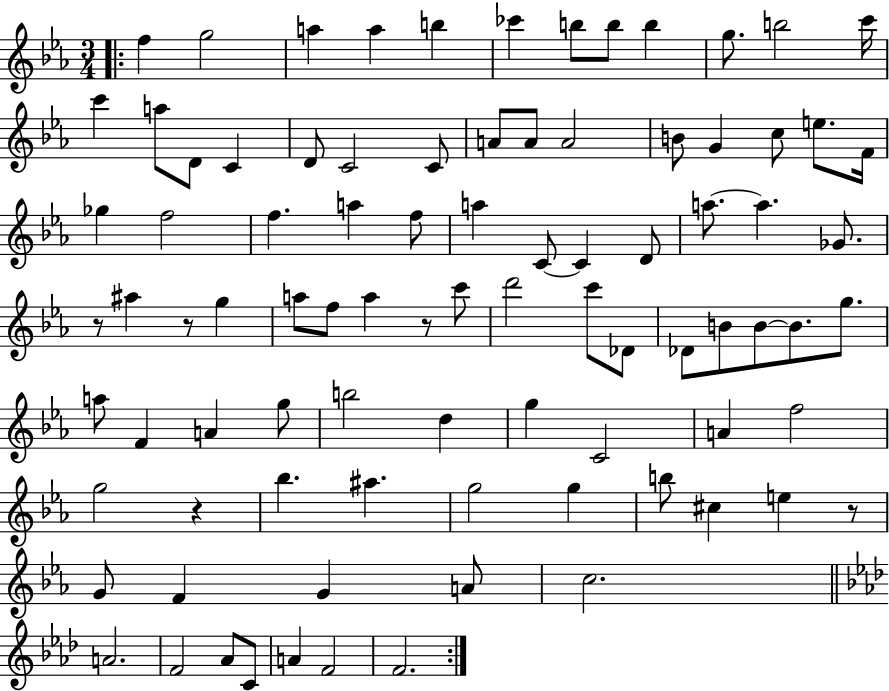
{
  \clef treble
  \numericTimeSignature
  \time 3/4
  \key ees \major
  \repeat volta 2 { \bar ".|:" f''4 g''2 | a''4 a''4 b''4 | ces'''4 b''8 b''8 b''4 | g''8. b''2 c'''16 | \break c'''4 a''8 d'8 c'4 | d'8 c'2 c'8 | a'8 a'8 a'2 | b'8 g'4 c''8 e''8. f'16 | \break ges''4 f''2 | f''4. a''4 f''8 | a''4 c'8~ c'4 d'8 | a''8.~ a''4. ges'8. | \break r8 ais''4 r8 g''4 | a''8 f''8 a''4 r8 c'''8 | d'''2 c'''8 des'8 | des'8 b'8 b'8~ b'8. g''8. | \break a''8 f'4 a'4 g''8 | b''2 d''4 | g''4 c'2 | a'4 f''2 | \break g''2 r4 | bes''4. ais''4. | g''2 g''4 | b''8 cis''4 e''4 r8 | \break g'8 f'4 g'4 a'8 | c''2. | \bar "||" \break \key aes \major a'2. | f'2 aes'8 c'8 | a'4 f'2 | f'2. | \break }
}